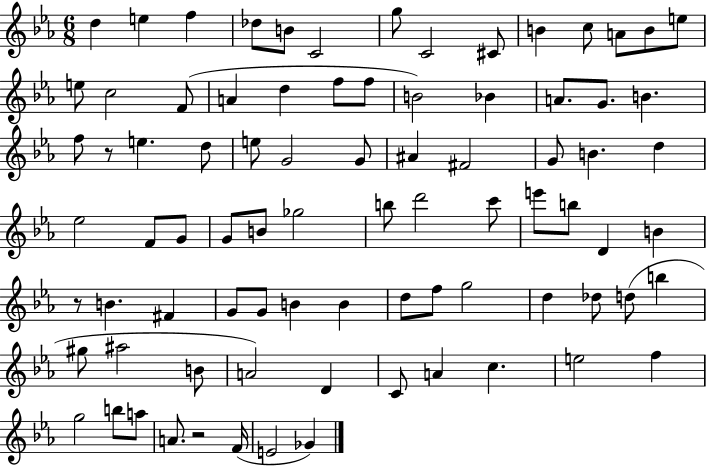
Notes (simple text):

D5/q E5/q F5/q Db5/e B4/e C4/h G5/e C4/h C#4/e B4/q C5/e A4/e B4/e E5/e E5/e C5/h F4/e A4/q D5/q F5/e F5/e B4/h Bb4/q A4/e. G4/e. B4/q. F5/e R/e E5/q. D5/e E5/e G4/h G4/e A#4/q F#4/h G4/e B4/q. D5/q Eb5/h F4/e G4/e G4/e B4/e Gb5/h B5/e D6/h C6/e E6/e B5/e D4/q B4/q R/e B4/q. F#4/q G4/e G4/e B4/q B4/q D5/e F5/e G5/h D5/q Db5/e D5/e B5/q G#5/e A#5/h B4/e A4/h D4/q C4/e A4/q C5/q. E5/h F5/q G5/h B5/e A5/e A4/e. R/h F4/s E4/h Gb4/q